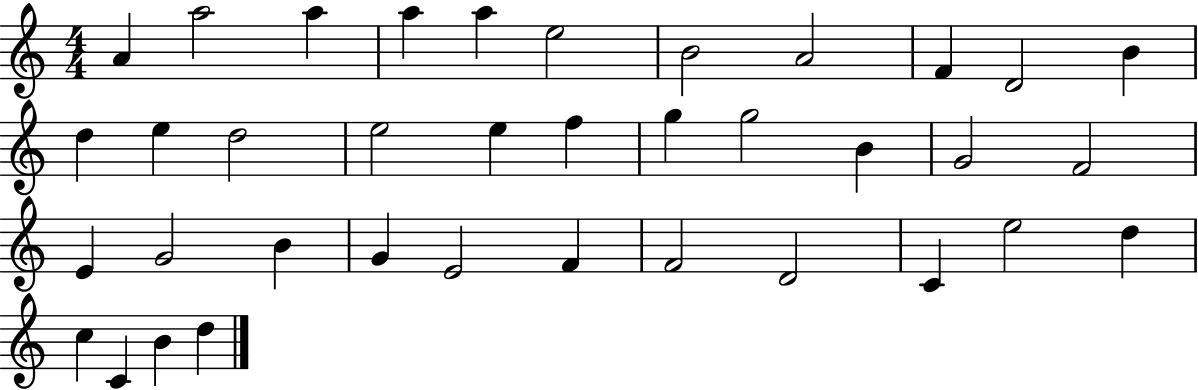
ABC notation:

X:1
T:
M:4/4
L:1/8
K:C
A2 a4 a2 | a2 a2 e4 | B4 A4 | F2 D4 B2 |
d2 e2 d4 | e4 e2 f2 | g2 g4 B2 | G4 F4 |
E2 G4 B2 | G2 E4 F2 | F4 D4 | C2 e4 d2 |
c2 C2 B2 d2 |]